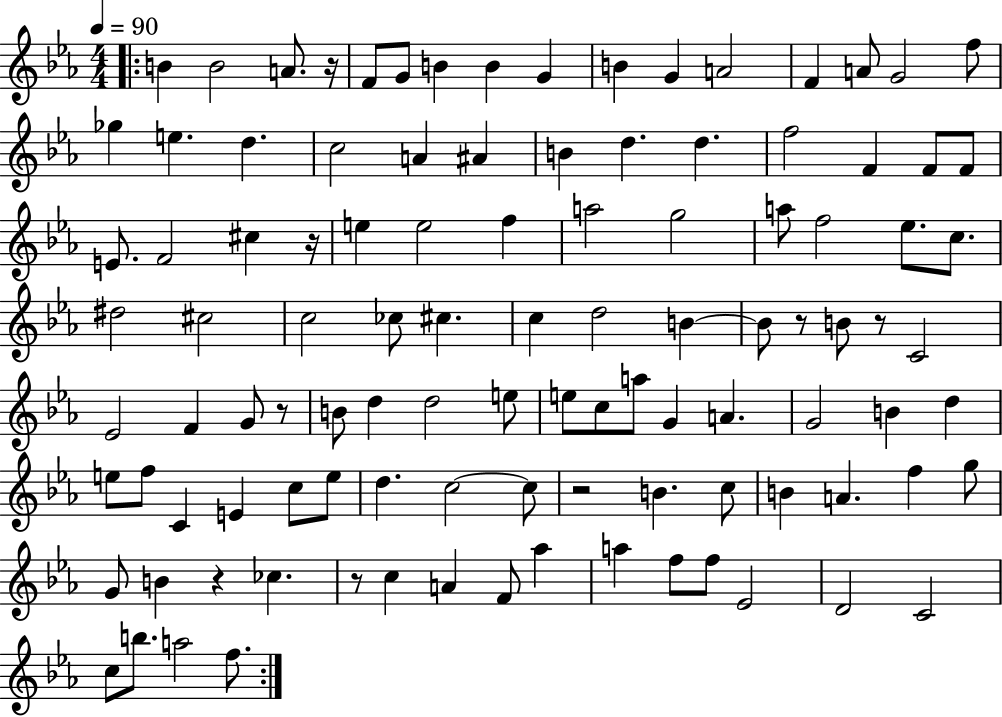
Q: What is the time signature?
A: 4/4